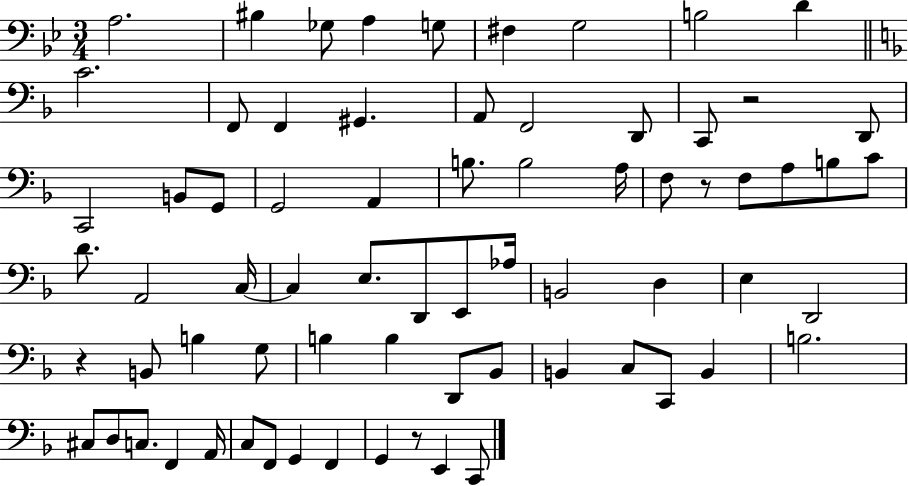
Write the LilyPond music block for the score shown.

{
  \clef bass
  \numericTimeSignature
  \time 3/4
  \key bes \major
  a2. | bis4 ges8 a4 g8 | fis4 g2 | b2 d'4 | \break \bar "||" \break \key f \major c'2. | f,8 f,4 gis,4. | a,8 f,2 d,8 | c,8 r2 d,8 | \break c,2 b,8 g,8 | g,2 a,4 | b8. b2 a16 | f8 r8 f8 a8 b8 c'8 | \break d'8. a,2 c16~ | c4 e8. d,8 e,8 aes16 | b,2 d4 | e4 d,2 | \break r4 b,8 b4 g8 | b4 b4 d,8 bes,8 | b,4 c8 c,8 b,4 | b2. | \break cis8 d8 c8. f,4 a,16 | c8 f,8 g,4 f,4 | g,4 r8 e,4 c,8 | \bar "|."
}